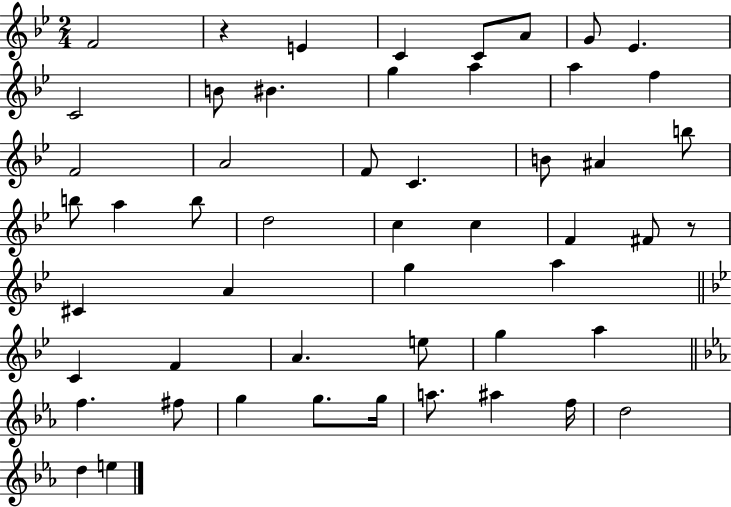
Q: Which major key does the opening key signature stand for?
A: Bb major